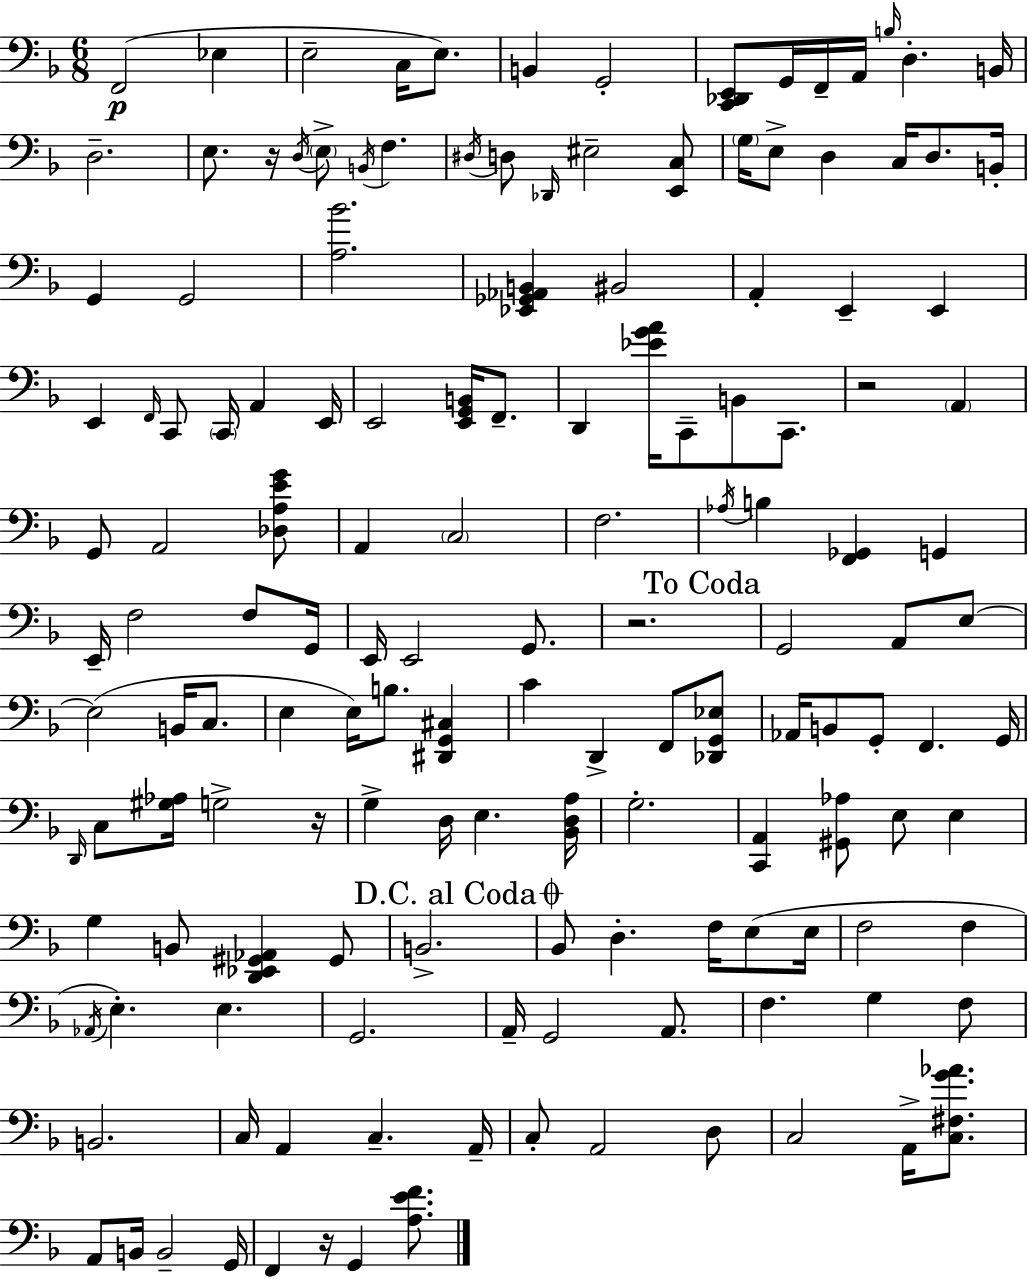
{
  \clef bass
  \numericTimeSignature
  \time 6/8
  \key f \major
  f,2(\p ees4 | e2-- c16 e8.) | b,4 g,2-. | <c, des, e,>8 g,16 f,16-- a,16 \grace { b16 } d4.-. b,16 | \break d2.-- | e8. r16 \acciaccatura { d16 } \parenthesize e8-> \acciaccatura { b,16 } f4. | \acciaccatura { dis16 } d8 \grace { des,16 } eis2-- <e, c>8 | \parenthesize g16 e8-> d4 c16 d8. b,16-. | \break g,4 g,2 | <a bes'>2. | <ees, ges, aes, b,>4 bis,2 | a,4-. e,4-- e,4 | \break e,4 \grace { f,16 } c,8 \parenthesize c,16 a,4 e,16 | e,2 <e, g, b,>16 f,8.-- | d,4 <ees' g' a'>16 c,8-- b,8 c,8. | r2 \parenthesize a,4 | \break g,8 a,2 <des a e' g'>8 | a,4 \parenthesize c2 | f2. | \acciaccatura { aes16 } b4 <f, ges,>4 g,4 | \break e,16-- f2 f8 g,16 | e,16 e,2 g,8. | r2. | \once \override Score.RehearsalMark.break-visibility = #begin-of-line-invisible \once \override Score.RehearsalMark.self-alignment-X = #RIGHT \mark "To Coda" g,2 a,8 e8~ | \break e2( b,16 c8. | e4 e16) b8. <dis, g, cis>4 | c'4 d,4-> f,8 <des, g, ees>8 | aes,16 b,8 g,8-. f,4. g,16 | \break \grace { d,16 } c8 <gis aes>16 g2-> r16 | g4-> d16 e4. <bes, d a>16 | g2.-. | <c, a,>4 <gis, aes>8 e8 e4 | \break g4 b,8 <d, ees, gis, aes,>4 gis,8 | b,2.-> | \once \override Score.RehearsalMark.break-visibility = #begin-of-line-invisible \once \override Score.RehearsalMark.self-alignment-X = #RIGHT \mark "D.C. al Coda" <>^\markup { \musicglyph "scripts.coda" } bes,8 d4.-. f16 e8( e16 | f2 f4 | \break \acciaccatura { aes,16 } e4.-.) e4. | g,2. | a,16-- g,2 a,8. | f4. g4 f8 | \break b,2. | c16 a,4 c4.-- a,16-- | c8-. a,2 d8 | c2 a,16-> <c fis g' aes'>8. | \break a,8 b,16 b,2-- g,16 | f,4 r16 g,4 <a e' f'>8. | \bar "|."
}